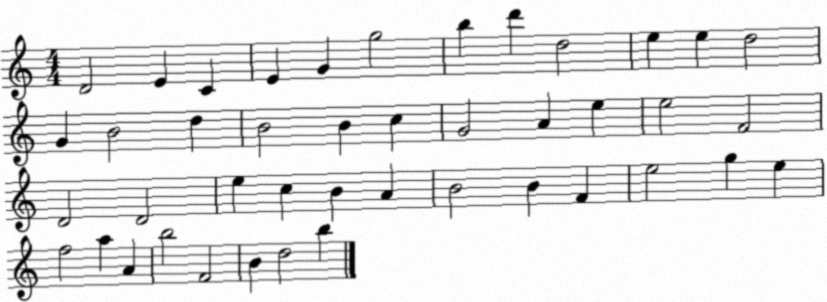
X:1
T:
M:4/4
L:1/8
K:C
D4 E2 C2 | E2 G2 g4 | b2 d'2 d4 | e2 e2 d4 |
G2 B4 d2 | B4 B2 c2 | G4 A2 e2 | e4 F4 |
D4 D4 | e2 c2 B2 A2 | B4 B2 F2 | e4 g2 e2 |
f4 a2 A2 | b4 F4 | B2 d4 b2 |]